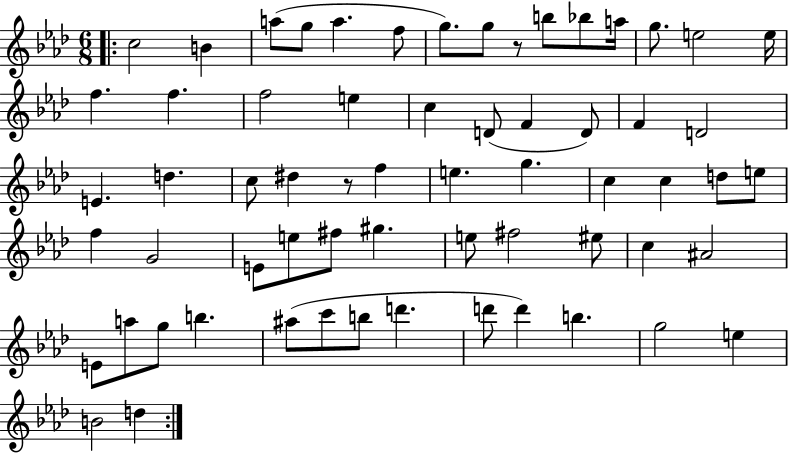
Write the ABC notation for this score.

X:1
T:
M:6/8
L:1/8
K:Ab
|: c4 =B2 | (=a g =a3 f | g3/2) g z =b _b =a/2 | g3/2 =e4 =e/2 |
f3 f3 | f4 =e2 | c2 (=D F2 =D) | F2 =D4 |
=E3 =d3 | c ^d2 z f2 | =e3 g3 | c2 c2 =d =e |
f2 G4 | =E =e ^f ^g3 | =e ^f4 ^e | c2 ^A4 |
=E =a g =b3 | (^a c' =b =d'3 | =d' =d'2) =b3 | g4 =e2 |
=B4 =d2 :|